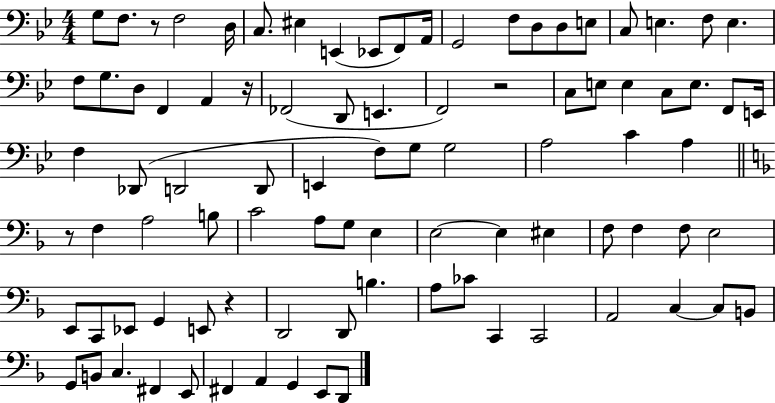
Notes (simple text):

G3/e F3/e. R/e F3/h D3/s C3/e. E#3/q E2/q Eb2/e F2/e A2/s G2/h F3/e D3/e D3/e E3/e C3/e E3/q. F3/e E3/q. F3/e G3/e. D3/e F2/q A2/q R/s Fb2/h D2/e E2/q. F2/h R/h C3/e E3/e E3/q C3/e E3/e. F2/e E2/s F3/q Db2/e D2/h D2/e E2/q F3/e G3/e G3/h A3/h C4/q A3/q R/e F3/q A3/h B3/e C4/h A3/e G3/e E3/q E3/h E3/q E#3/q F3/e F3/q F3/e E3/h E2/e C2/e Eb2/e G2/q E2/e R/q D2/h D2/e B3/q. A3/e Cb4/e C2/q C2/h A2/h C3/q C3/e B2/e G2/e B2/e C3/q. F#2/q E2/e F#2/q A2/q G2/q E2/e D2/e